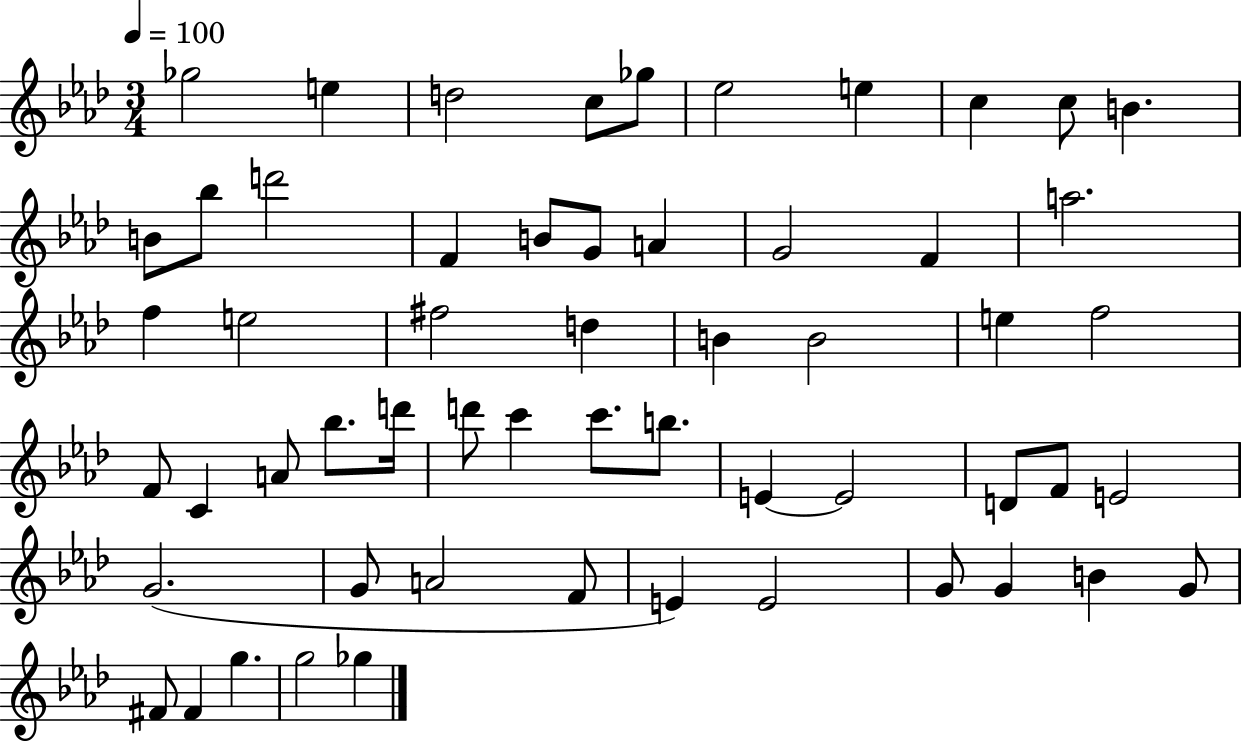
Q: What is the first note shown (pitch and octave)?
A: Gb5